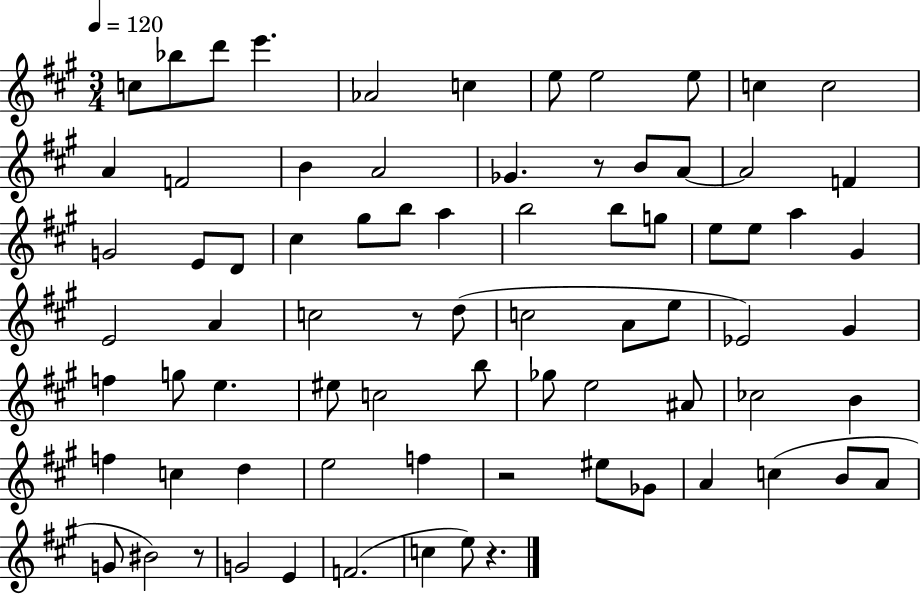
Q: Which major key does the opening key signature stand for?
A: A major